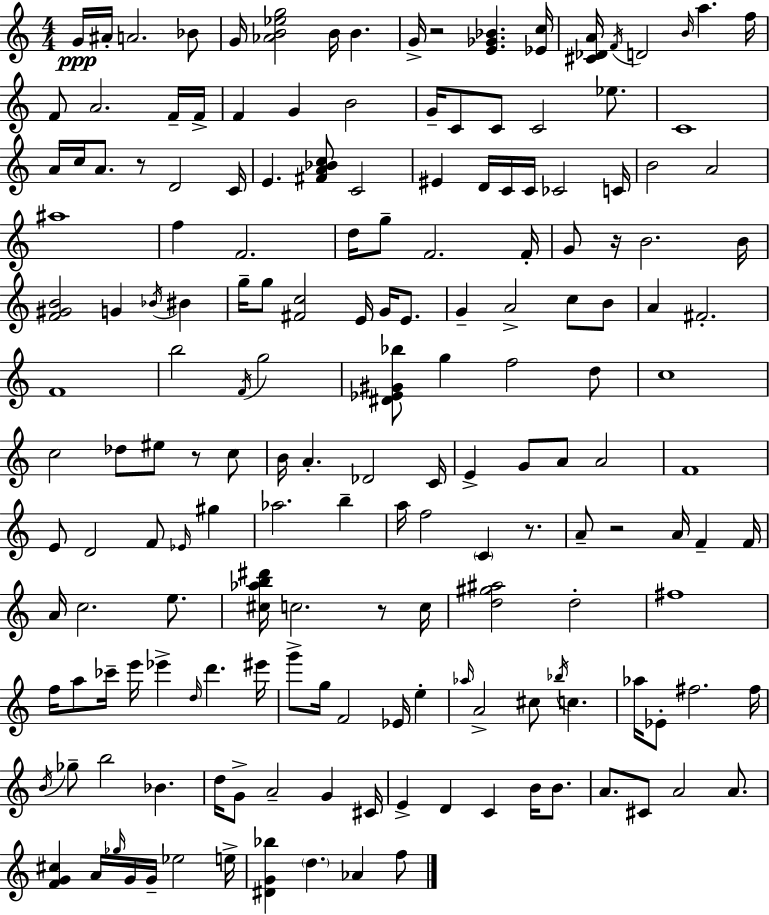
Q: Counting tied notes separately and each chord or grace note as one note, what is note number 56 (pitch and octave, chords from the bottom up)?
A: B4